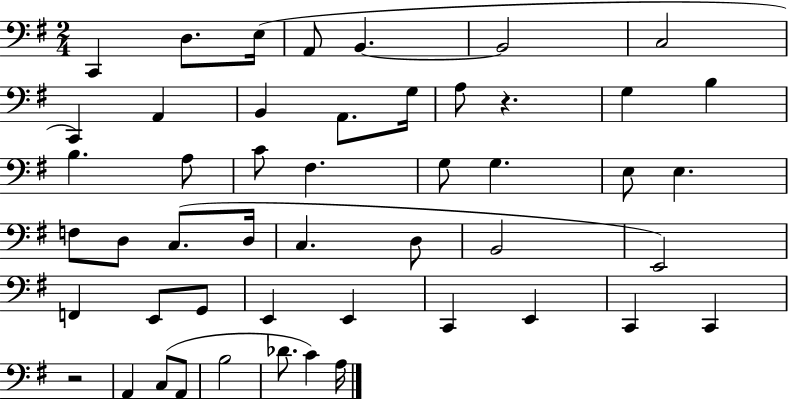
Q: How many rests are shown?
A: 2